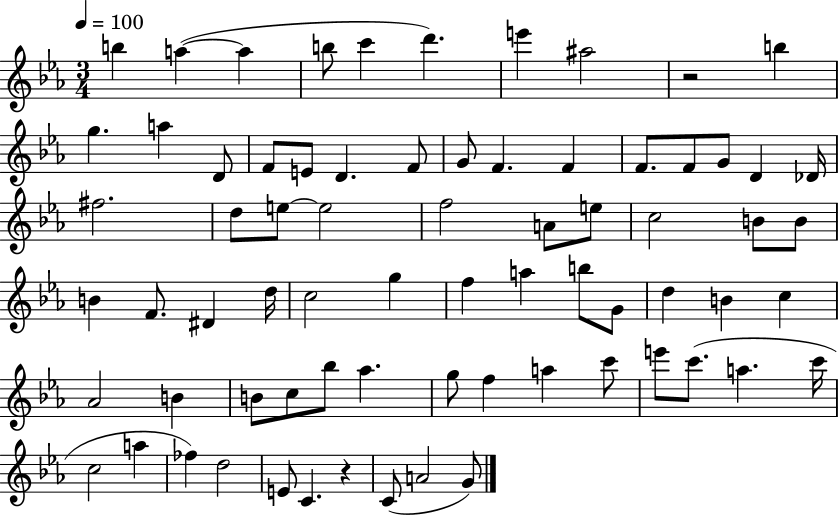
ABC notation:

X:1
T:
M:3/4
L:1/8
Q:1/4=100
K:Eb
=b2 (=a2- =a2 | =b c'2 d'3) | =e'2 ^a4 | z4 =b2 |
g3 =a2 D | F =E D3 F | G F3 F2 | F3/2 F G D2 _D/2 |
^f6 | d =e- =e4 | f4 =A =e | c4 =B =B |
=B2 F3/2 ^D2 =d/2 | c4 g2 | f2 =a2 =b G | d2 =B2 c2 |
A4 =B2 | =B c _b a3 | g f2 =a2 c' | =e' (c'3/2 =a3 c'/2 |
c4 =a2 | _f2) d4 | =E C3 z2 | (C =A4 G) |]